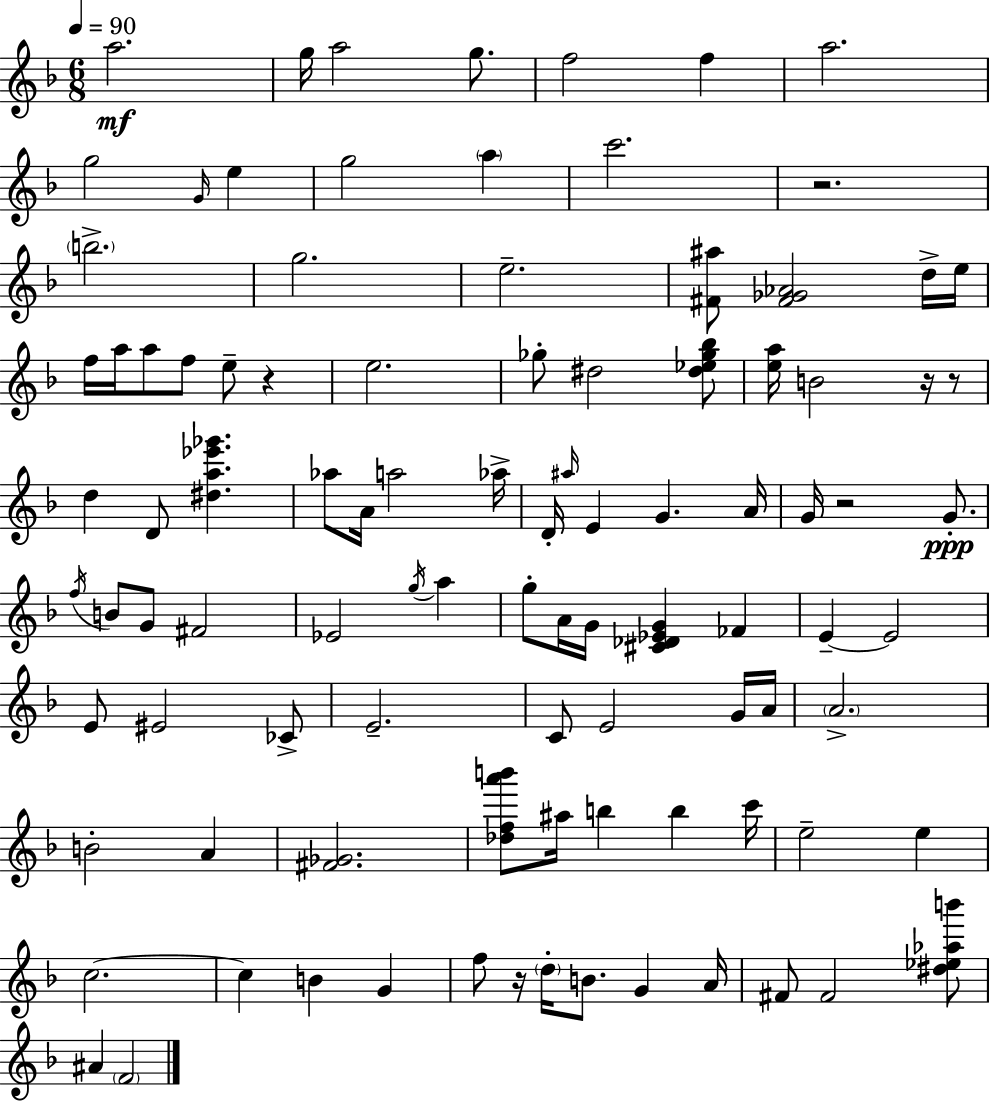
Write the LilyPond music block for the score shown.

{
  \clef treble
  \numericTimeSignature
  \time 6/8
  \key d \minor
  \tempo 4 = 90
  a''2.\mf | g''16 a''2 g''8. | f''2 f''4 | a''2. | \break g''2 \grace { g'16 } e''4 | g''2 \parenthesize a''4 | c'''2. | r2. | \break \parenthesize b''2.-> | g''2. | e''2.-- | <fis' ais''>8 <fis' ges' aes'>2 d''16-> e''16 | \break f''16 a''16 a''8 f''8 e''8-- r4 | e''2. | ges''8-. dis''2 <dis'' ees'' ges'' bes''>8 | <e'' a''>16 b'2 r16 r8 | \break d''4 d'8 <dis'' a'' ees''' ges'''>4. | aes''8 a'16 a''2 aes''16-> | d'16-. \grace { ais''16 } e'4 g'4. a'16 | g'16 r2 g'8.-.\ppp | \break \acciaccatura { f''16 } b'8 g'8 fis'2 | ees'2 \acciaccatura { g''16 } a''4 | g''8-. a'16 g'16 <cis' des' ees' g'>4 fes'4 | e'4--~ e'2 | \break e'8 eis'2 ces'8-> | e'2.-- | c'8 e'2 g'16 a'16 | \parenthesize a'2.-> | \break b'2-. a'4 | <fis' ges'>2. | <des'' f'' a''' b'''>8 ais''16 b''4 b''4 c'''16 | e''2-- e''4 | \break c''2.~ | c''4 b'4 g'4 | f''8 r16 \parenthesize d''16-. b'8. g'4 a'16 | fis'8 fis'2 <dis'' ees'' aes'' b'''>8 | \break ais'4 \parenthesize f'2 | \bar "|."
}